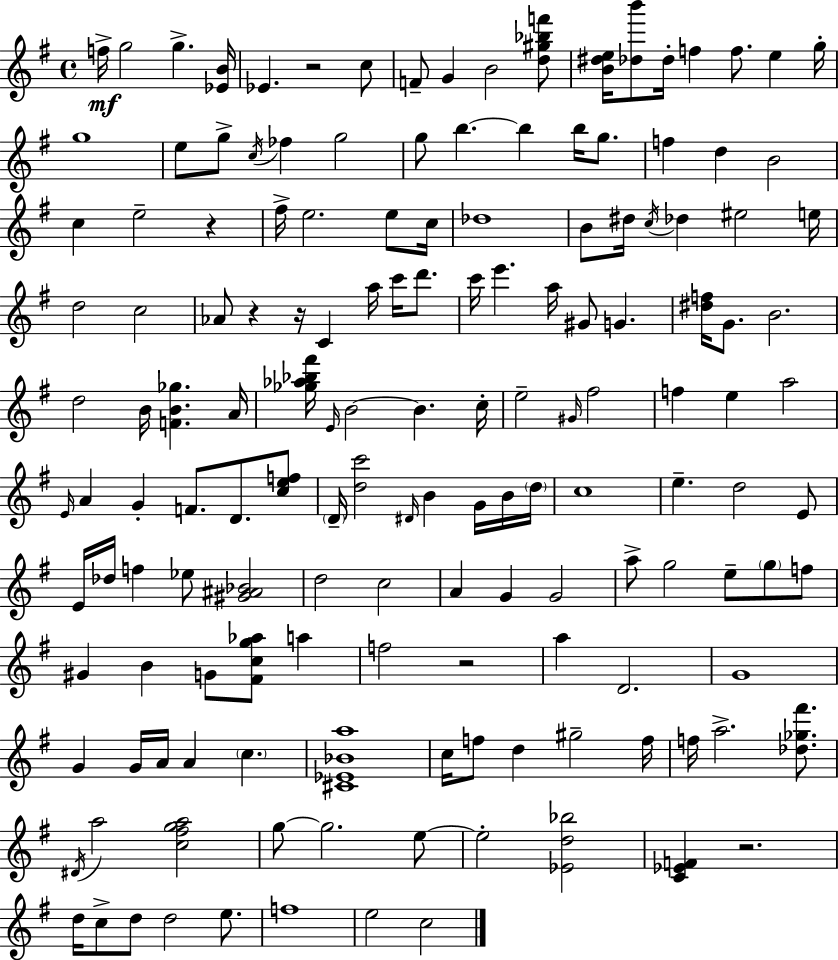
{
  \clef treble
  \time 4/4
  \defaultTimeSignature
  \key g \major
  f''16->\mf g''2 g''4.-> <ees' b'>16 | ees'4. r2 c''8 | f'8-- g'4 b'2 <d'' gis'' bes'' f'''>8 | <b' dis'' e''>16 <des'' b'''>8 des''16-. f''4 f''8. e''4 g''16-. | \break g''1 | e''8 g''8-> \acciaccatura { c''16 } fes''4 g''2 | g''8 b''4.~ b''4 b''16 g''8. | f''4 d''4 b'2 | \break c''4 e''2-- r4 | fis''16-> e''2. e''8 c''16 | des''1 | b'8 dis''16 \acciaccatura { c''16 } des''4 eis''2 e''16 | \break d''2 c''2 | aes'8 r4 r16 c'4 a''16 c'''16 d'''8. | c'''16 e'''4. a''16 gis'8 g'4. | <dis'' f''>16 g'8. b'2. | \break d''2 b'16 <f' b' ges''>4. a'16 | <ges'' aes'' bes'' fis'''>16 \grace { e'16 } b'2~ b'4. c''16-. | e''2-- \grace { gis'16 } fis''2 | f''4 e''4 a''2 | \break \grace { e'16 } a'4 g'4-. f'8. d'8. <c'' e'' f''>8 | \parenthesize d'16-- <d'' c'''>2 \grace { dis'16 } b'4 g'16 b'16 \parenthesize d''16 | c''1 | e''4.-- d''2 e'8 | \break e'16 des''16 f''4 ees''8 <gis' ais' bes'>2 | d''2 c''2 | a'4 g'4 g'2 | a''8-> g''2 e''8-- \parenthesize g''8 f''8 | \break gis'4 b'4 g'8 <fis' c'' g'' aes''>8 a''4 | f''2 r2 | a''4 d'2. | g'1 | \break g'4 g'16 a'16 a'4 \parenthesize c''4. | <cis' ees' bes' a''>1 | c''16 f''8 d''4 gis''2-- f''16 | f''16 a''2.-> <des'' ges'' fis'''>8. | \break \acciaccatura { dis'16 } a''2 <c'' fis'' g'' a''>2 | g''8~ g''2. e''8~ | e''2-. <ees' d'' bes''>2 | <c' ees' f'>4 r2. | \break d''16 c''8-> d''8 d''2 e''8. | f''1 | e''2 c''2 | \bar "|."
}